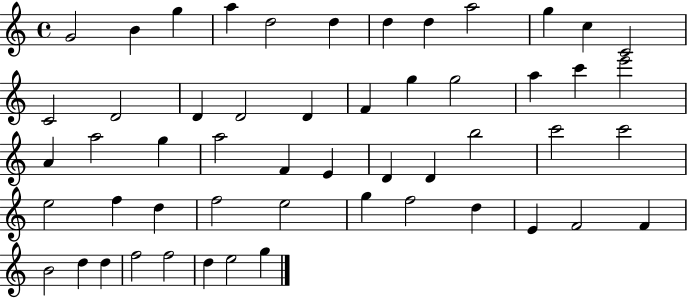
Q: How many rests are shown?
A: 0